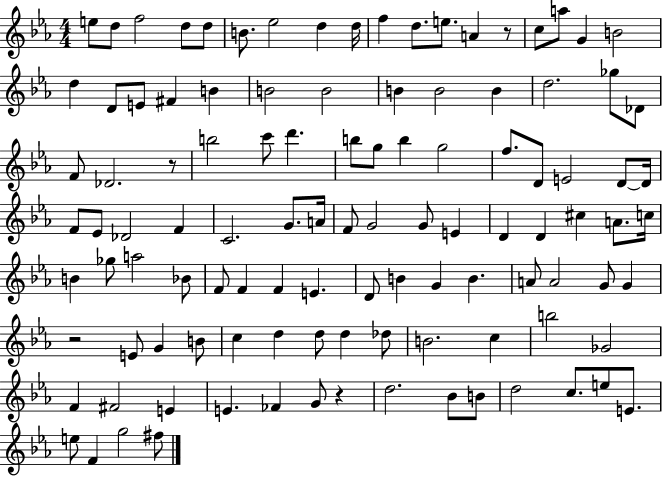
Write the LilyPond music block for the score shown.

{
  \clef treble
  \numericTimeSignature
  \time 4/4
  \key ees \major
  e''8 d''8 f''2 d''8 d''8 | b'8. ees''2 d''4 d''16 | f''4 d''8. e''8. a'4 r8 | c''8 a''8 g'4 b'2 | \break d''4 d'8 e'8 fis'4 b'4 | b'2 b'2 | b'4 b'2 b'4 | d''2. ges''8 des'8 | \break f'8 des'2. r8 | b''2 c'''8 d'''4. | b''8 g''8 b''4 g''2 | f''8. d'8 e'2 d'8~ d'16 | \break f'8 ees'8 des'2 f'4 | c'2. g'8. a'16 | f'8 g'2 g'8 e'4 | d'4 d'4 cis''4 a'8. c''16 | \break b'4 ges''8 a''2 bes'8 | f'8 f'4 f'4 e'4. | d'8 b'4 g'4 b'4. | a'8 a'2 g'8 g'4 | \break r2 e'8 g'4 b'8 | c''4 d''4 d''8 d''4 des''8 | b'2. c''4 | b''2 ges'2 | \break f'4 fis'2 e'4 | e'4. fes'4 g'8 r4 | d''2. bes'8 b'8 | d''2 c''8. e''8 e'8. | \break e''8 f'4 g''2 fis''8 | \bar "|."
}